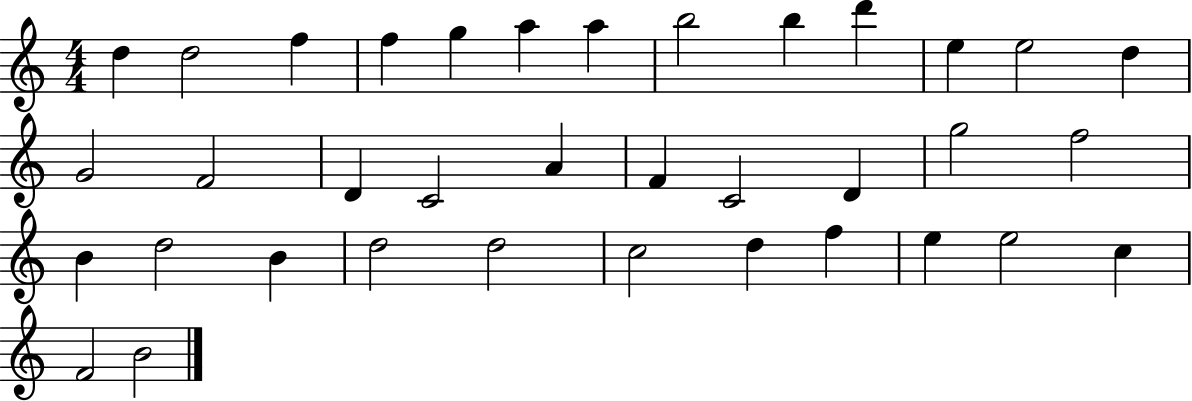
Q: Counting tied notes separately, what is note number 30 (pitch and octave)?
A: D5